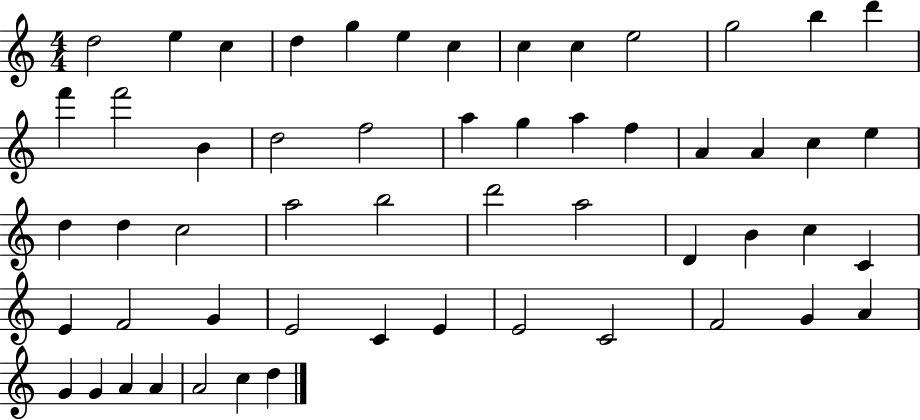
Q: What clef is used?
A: treble